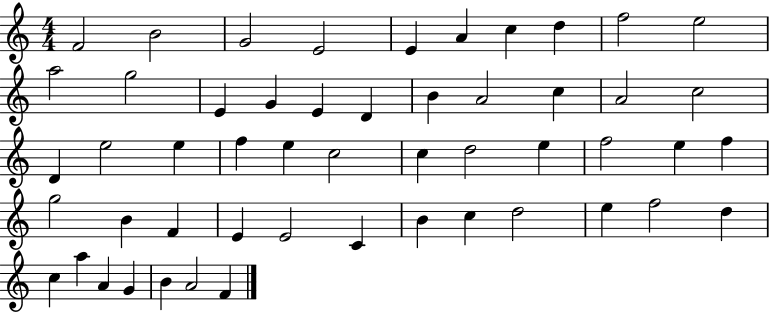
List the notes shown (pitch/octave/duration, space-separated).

F4/h B4/h G4/h E4/h E4/q A4/q C5/q D5/q F5/h E5/h A5/h G5/h E4/q G4/q E4/q D4/q B4/q A4/h C5/q A4/h C5/h D4/q E5/h E5/q F5/q E5/q C5/h C5/q D5/h E5/q F5/h E5/q F5/q G5/h B4/q F4/q E4/q E4/h C4/q B4/q C5/q D5/h E5/q F5/h D5/q C5/q A5/q A4/q G4/q B4/q A4/h F4/q